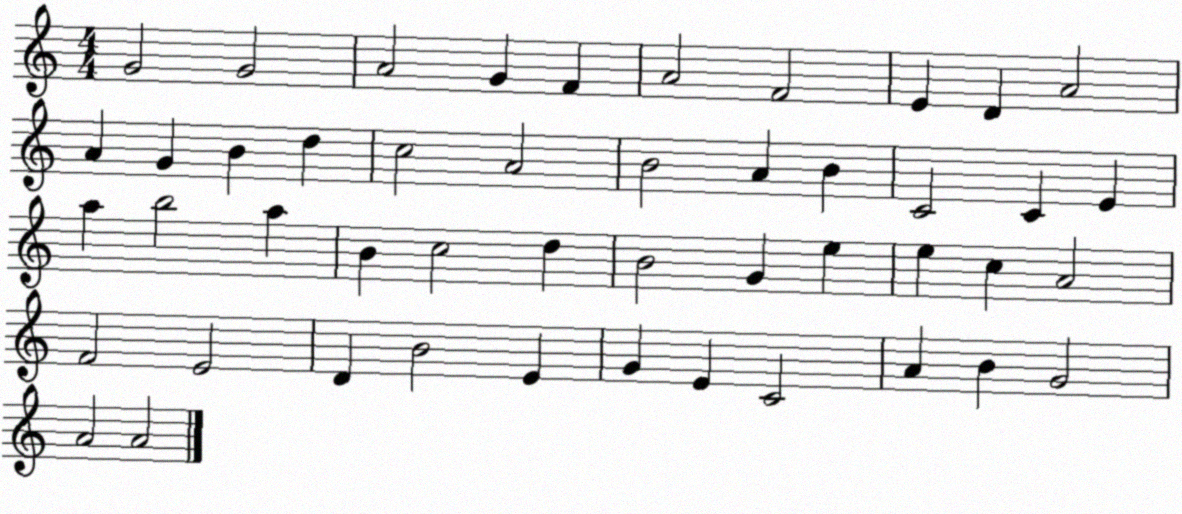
X:1
T:
M:4/4
L:1/8
K:C
G4 G4 | A4 G2 F2 | A4 F4 | E2 D2 A4 |
A2 G2 B2 d2 | c4 A4 | B4 A2 B2 | C4 C2 E2 |
a2 b4 a2 | B2 c4 d2 | B4 G2 e2 | e2 c2 A4 |
F4 E4 | D2 B4 E2 | G2 E2 C4 | A2 B2 G4 |
A4 A4 |]